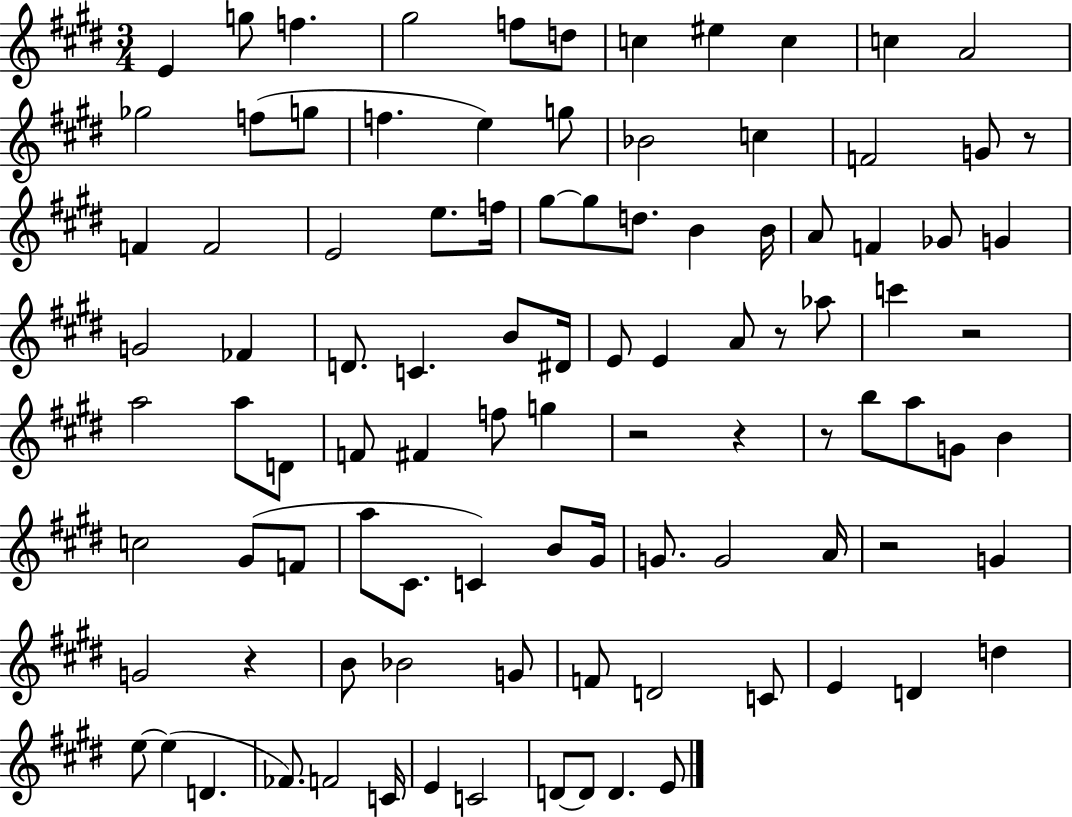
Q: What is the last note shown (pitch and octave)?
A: E4